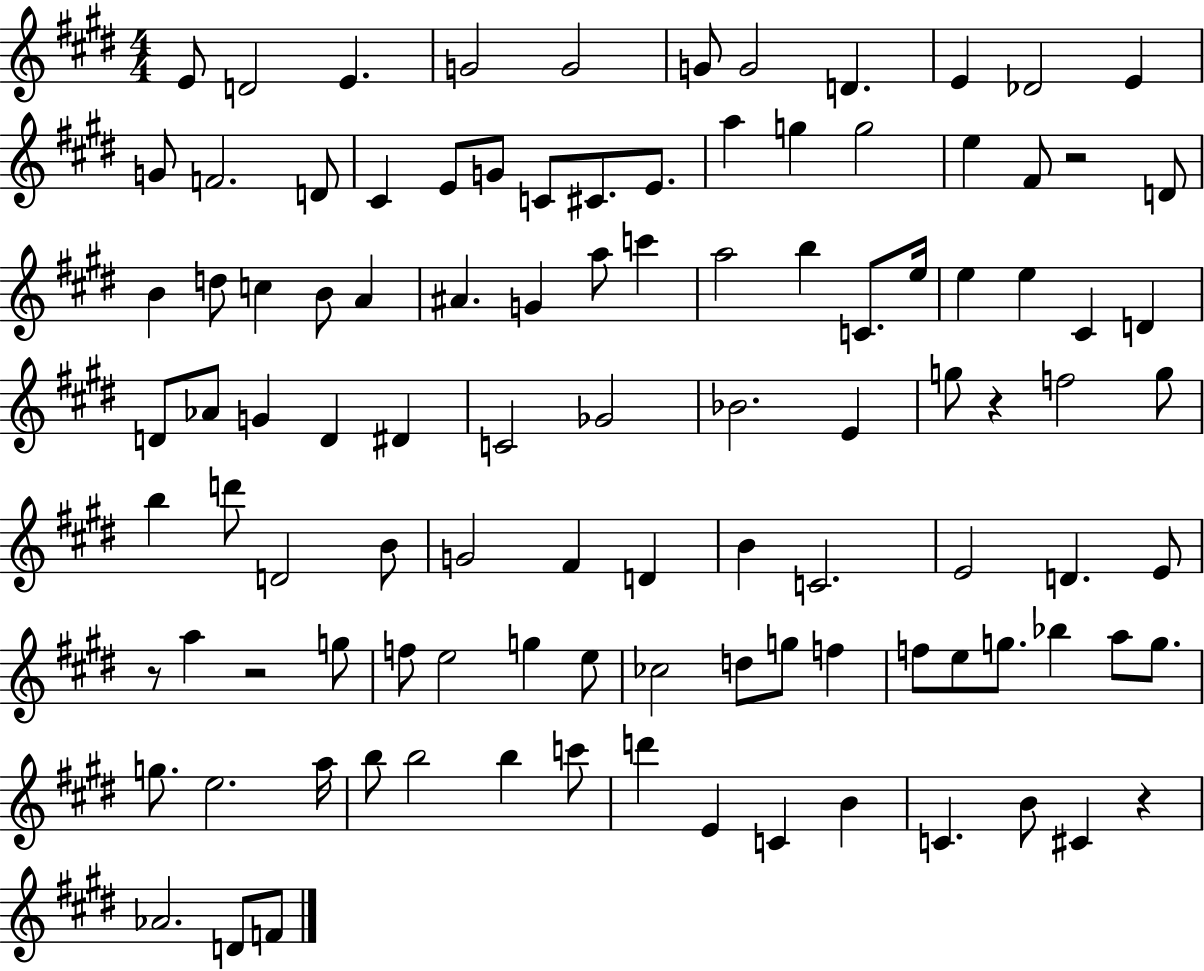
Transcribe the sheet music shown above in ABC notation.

X:1
T:
M:4/4
L:1/8
K:E
E =D4 E3 | =G4 =G4 | =G =G4 =D3 | E2 _D4 E2 |
=G =F6 =D | C2 E =G =C ^C3/2 E3/2 | a2 =g2 =g4 | e2 F z4 =D |
B2 =d =c2 B A2 | ^A3 =G2 =a =c'2 | a4 b2 =C3/2 e/2 | e2 e2 C2 =D2 |
=D _A =G2 =D2 ^D2 | =C4 _G4 | _B6 E2 | =g z2 =f4 =g |
b2 =d' =D4 B | =G4 F2 =D2 | B2 =C6 | E4 =D3 E |
z a2 z4 =g | =f e4 =g2 e | _c4 =d =g =f2 | =f e =g3/2 _b2 a =g3/2 |
=g3/2 e6 a/2 | b b4 b2 =c' | =d'2 E2 =C2 B2 | =C3 B ^C2 z2 |
_A6 =D =F |]